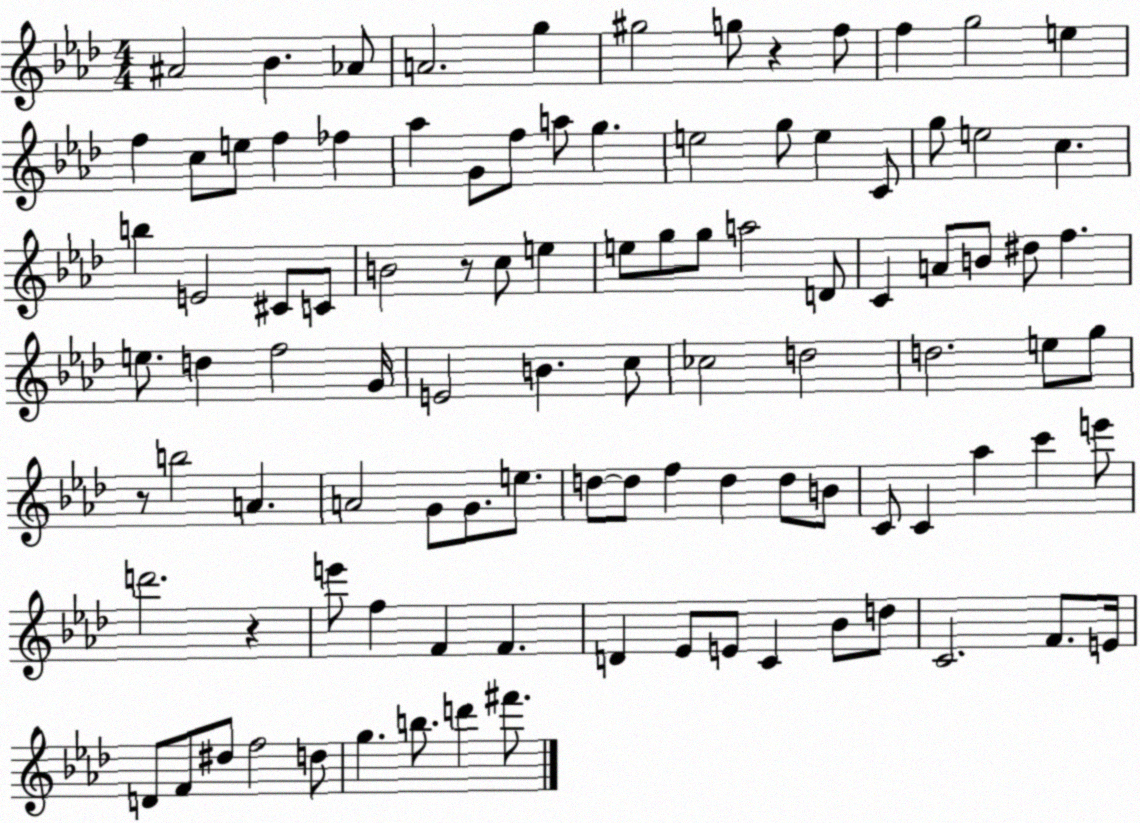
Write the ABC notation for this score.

X:1
T:
M:4/4
L:1/8
K:Ab
^A4 B3 _A | =A6 g2 | ^g4 =g z2 f | f2 g4 =e2 |
f2 c =e f2 _f2 | a2 G f =a g3 | =e4 g =e2 C | g =e4 c3 |
=b2 =E4 ^C =C | =B4 z c =e2 | =e g g =a4 =D | C2 =A =B ^d f3 |
=e3/2 =d2 f4 G/2 | =E4 =B3 c | _c4 =d4 | =d6 =e g |
z =b4 =A3 | =A4 G G3/2 =e3/2 | =d- =d f2 =d2 =d =B | C C2 a2 c'2 =e' |
=d'6 z2 | =e' f2 F2 F3 | =D2 E =E C2 B =d | C6 F3/2 =E/2 |
=D F ^d f4 =d | g3 =b3/2 =d'2 ^f'3/2 |]